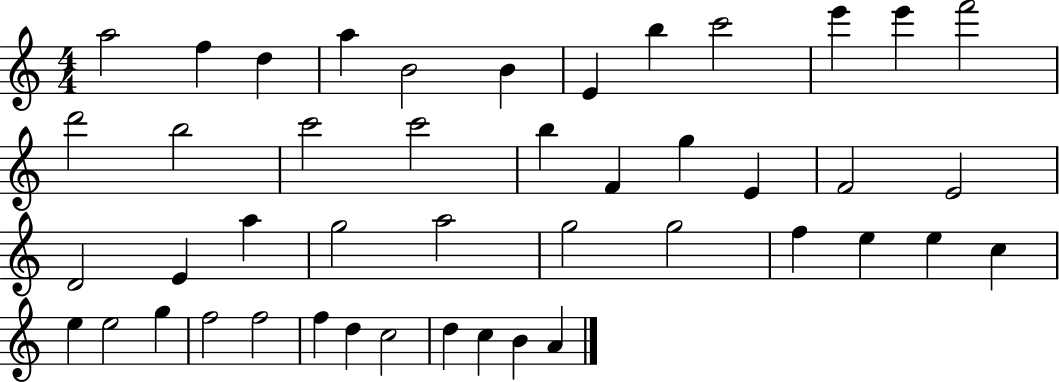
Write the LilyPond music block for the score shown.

{
  \clef treble
  \numericTimeSignature
  \time 4/4
  \key c \major
  a''2 f''4 d''4 | a''4 b'2 b'4 | e'4 b''4 c'''2 | e'''4 e'''4 f'''2 | \break d'''2 b''2 | c'''2 c'''2 | b''4 f'4 g''4 e'4 | f'2 e'2 | \break d'2 e'4 a''4 | g''2 a''2 | g''2 g''2 | f''4 e''4 e''4 c''4 | \break e''4 e''2 g''4 | f''2 f''2 | f''4 d''4 c''2 | d''4 c''4 b'4 a'4 | \break \bar "|."
}